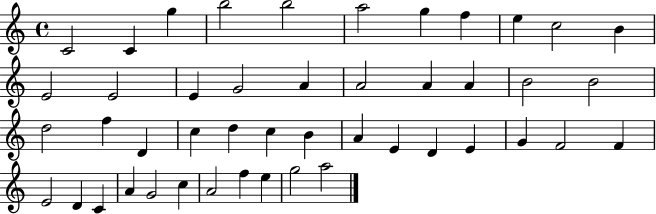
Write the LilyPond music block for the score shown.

{
  \clef treble
  \time 4/4
  \defaultTimeSignature
  \key c \major
  c'2 c'4 g''4 | b''2 b''2 | a''2 g''4 f''4 | e''4 c''2 b'4 | \break e'2 e'2 | e'4 g'2 a'4 | a'2 a'4 a'4 | b'2 b'2 | \break d''2 f''4 d'4 | c''4 d''4 c''4 b'4 | a'4 e'4 d'4 e'4 | g'4 f'2 f'4 | \break e'2 d'4 c'4 | a'4 g'2 c''4 | a'2 f''4 e''4 | g''2 a''2 | \break \bar "|."
}